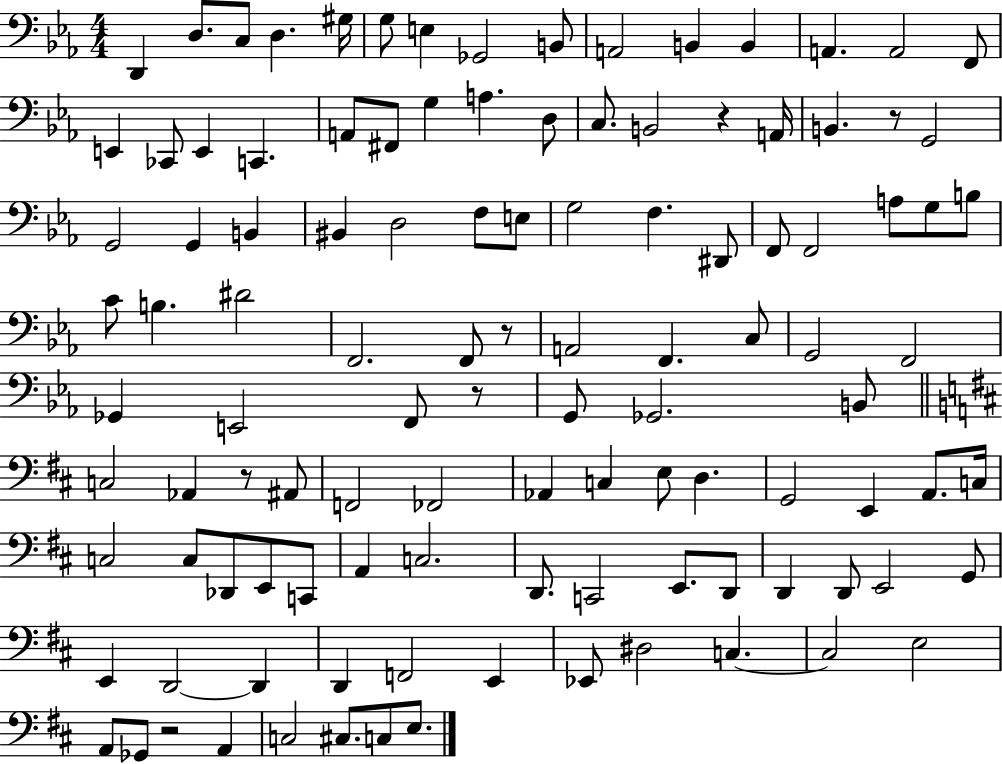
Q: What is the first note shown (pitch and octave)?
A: D2